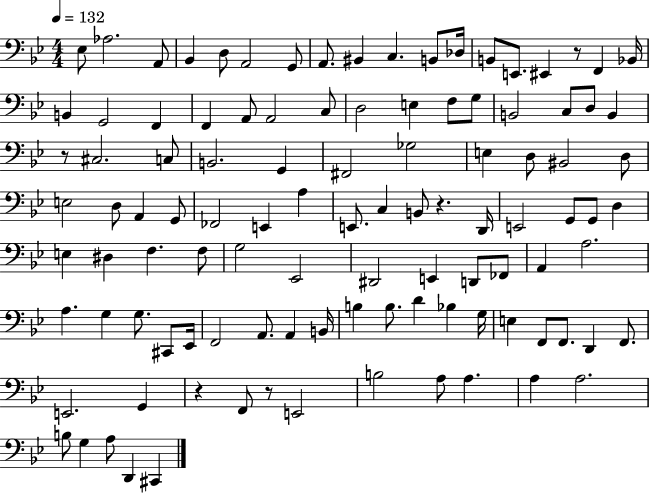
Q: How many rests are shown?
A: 5